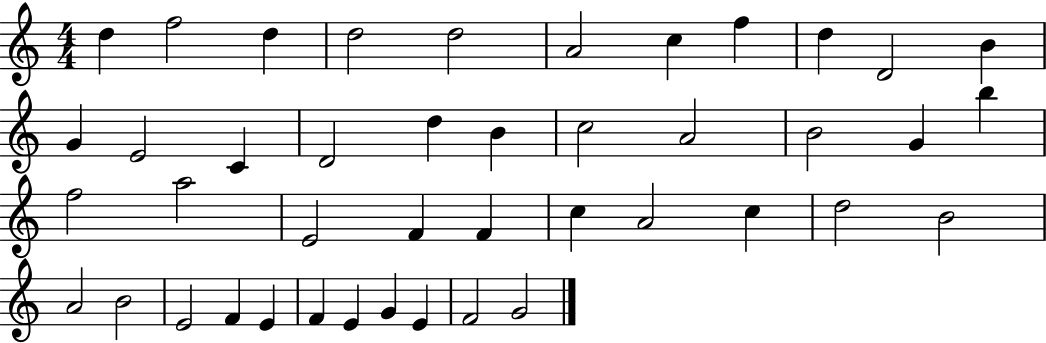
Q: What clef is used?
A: treble